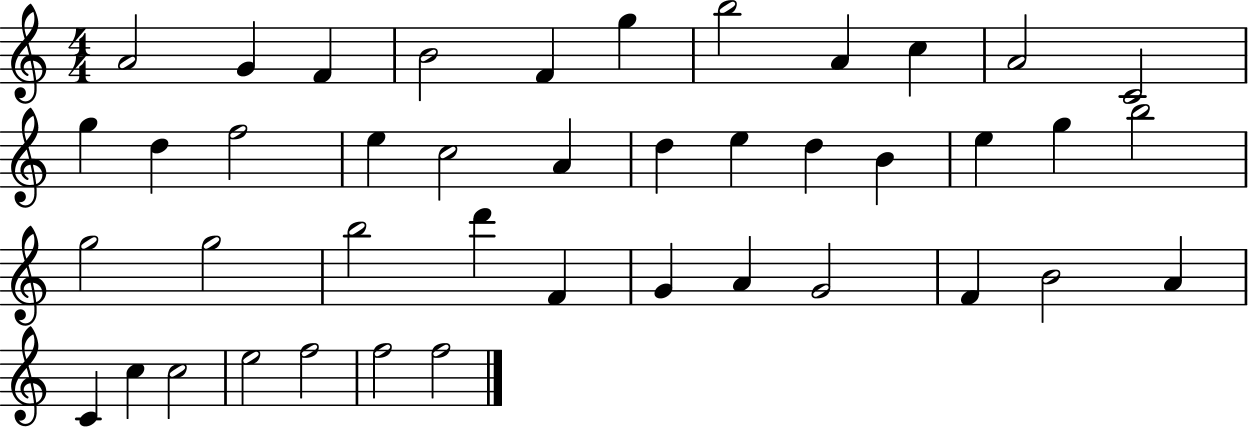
A4/h G4/q F4/q B4/h F4/q G5/q B5/h A4/q C5/q A4/h C4/h G5/q D5/q F5/h E5/q C5/h A4/q D5/q E5/q D5/q B4/q E5/q G5/q B5/h G5/h G5/h B5/h D6/q F4/q G4/q A4/q G4/h F4/q B4/h A4/q C4/q C5/q C5/h E5/h F5/h F5/h F5/h